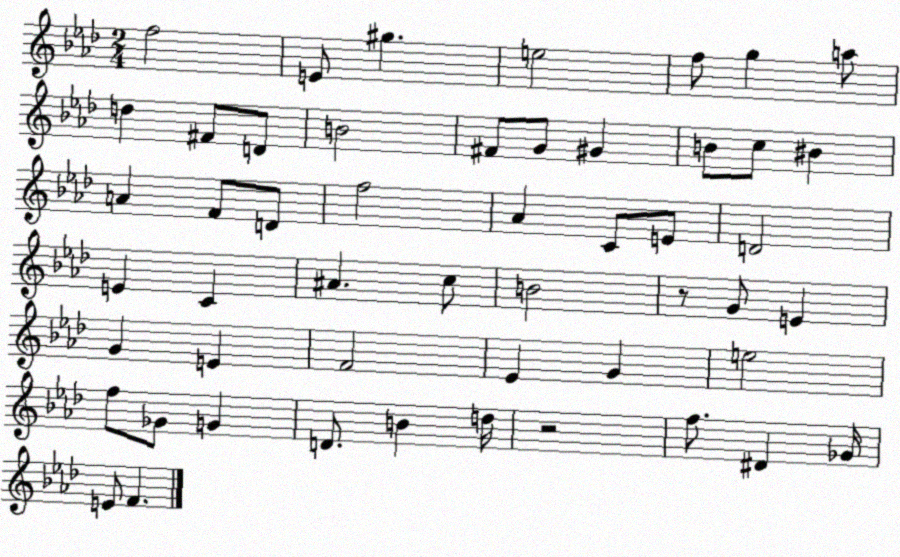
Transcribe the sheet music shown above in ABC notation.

X:1
T:
M:2/4
L:1/8
K:Ab
f4 | =E ^g3 | =e4 | f g2 =a |
=d2 ^F =D | =B4 | ^F G ^G2 | =B c ^B2 |
=A2 F =D | f4 | A2 C =E | =D4 |
=E2 C2 | ^A3 c | =B4 | z G =E2 |
G2 =E2 | F4 | E2 G2 | =e4 |
f _G =G2 | =D3/2 =B2 =d/2 | z4 | f3/2 ^D2 _G/2 |
=E F3 |]